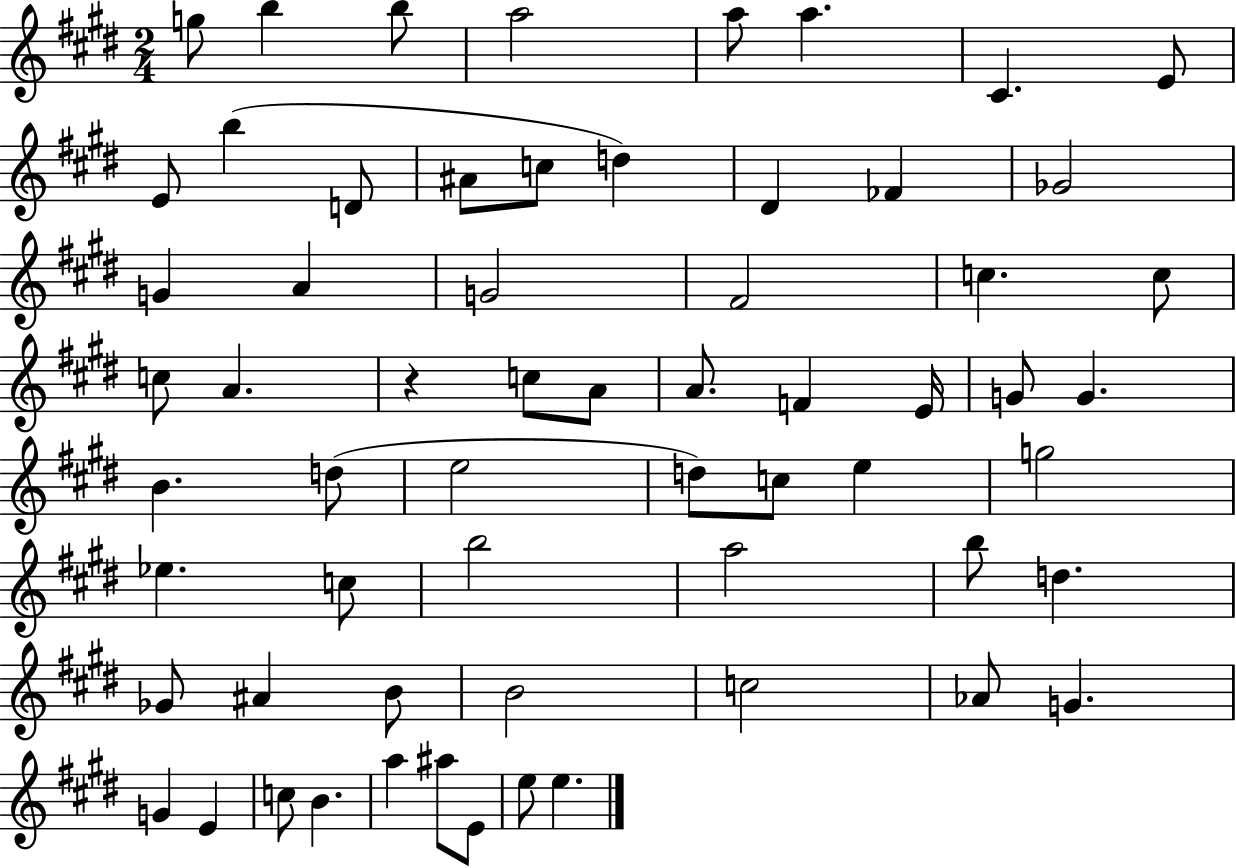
{
  \clef treble
  \numericTimeSignature
  \time 2/4
  \key e \major
  g''8 b''4 b''8 | a''2 | a''8 a''4. | cis'4. e'8 | \break e'8 b''4( d'8 | ais'8 c''8 d''4) | dis'4 fes'4 | ges'2 | \break g'4 a'4 | g'2 | fis'2 | c''4. c''8 | \break c''8 a'4. | r4 c''8 a'8 | a'8. f'4 e'16 | g'8 g'4. | \break b'4. d''8( | e''2 | d''8) c''8 e''4 | g''2 | \break ees''4. c''8 | b''2 | a''2 | b''8 d''4. | \break ges'8 ais'4 b'8 | b'2 | c''2 | aes'8 g'4. | \break g'4 e'4 | c''8 b'4. | a''4 ais''8 e'8 | e''8 e''4. | \break \bar "|."
}